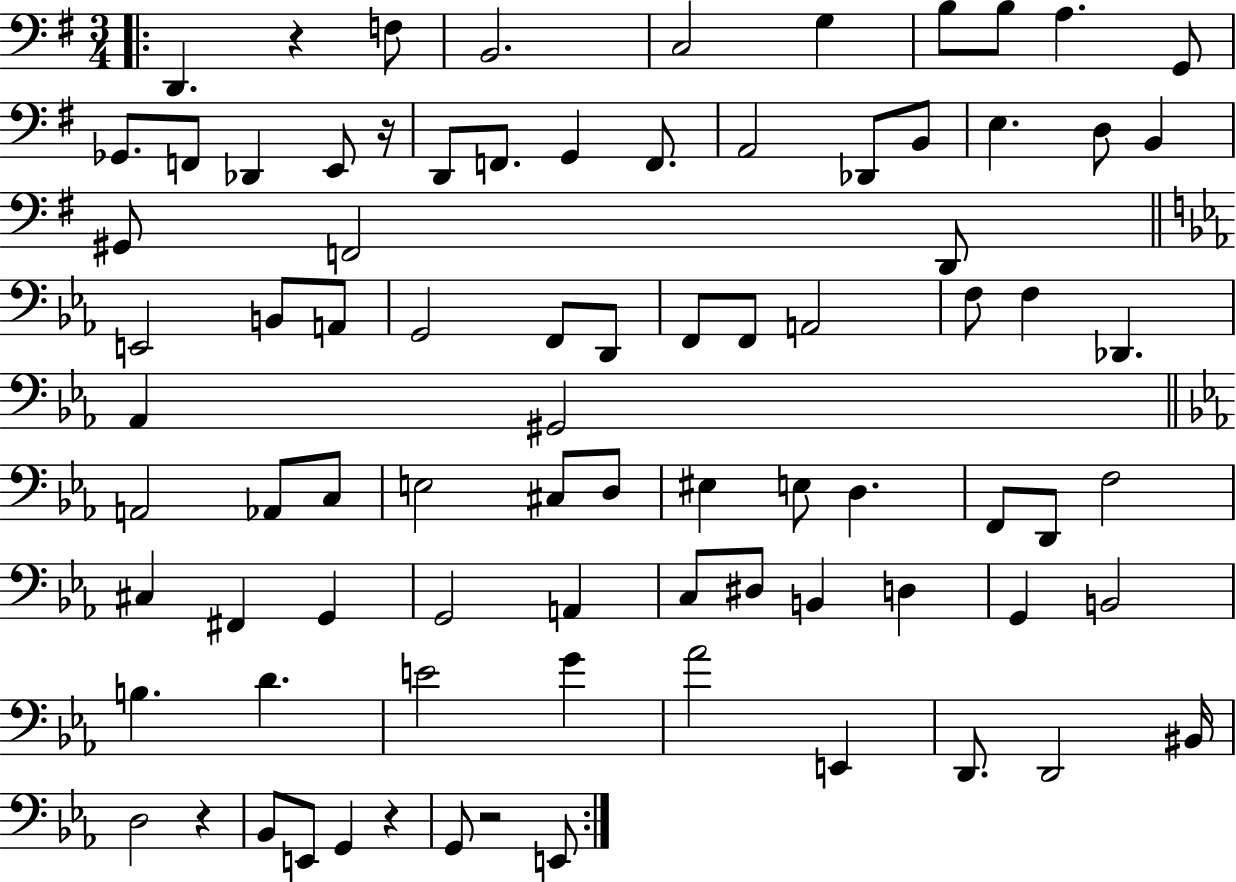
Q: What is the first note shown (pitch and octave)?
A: D2